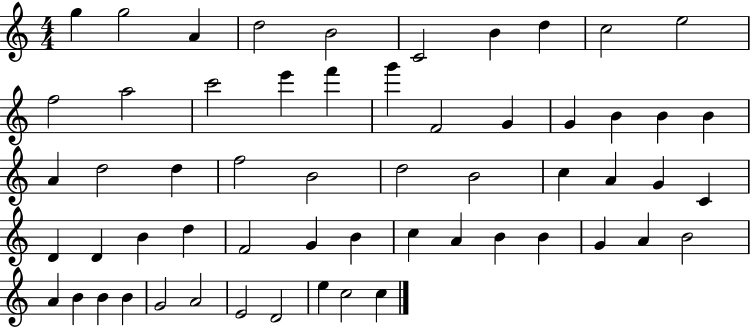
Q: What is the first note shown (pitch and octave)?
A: G5